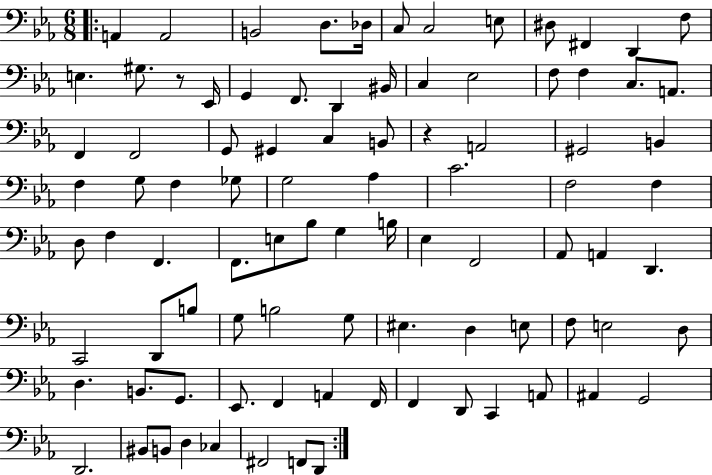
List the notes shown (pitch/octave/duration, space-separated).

A2/q A2/h B2/h D3/e. Db3/s C3/e C3/h E3/e D#3/e F#2/q D2/q F3/e E3/q. G#3/e. R/e Eb2/s G2/q F2/e. D2/q B#2/s C3/q Eb3/h F3/e F3/q C3/e. A2/e. F2/q F2/h G2/e G#2/q C3/q B2/e R/q A2/h G#2/h B2/q F3/q G3/e F3/q Gb3/e G3/h Ab3/q C4/h. F3/h F3/q D3/e F3/q F2/q. F2/e. E3/e Bb3/e G3/q B3/s Eb3/q F2/h Ab2/e A2/q D2/q. C2/h D2/e B3/e G3/e B3/h G3/e E#3/q. D3/q E3/e F3/e E3/h D3/e D3/q. B2/e. G2/e. Eb2/e. F2/q A2/q F2/s F2/q D2/e C2/q A2/e A#2/q G2/h D2/h. B#2/e B2/e D3/q Cb3/q F#2/h F2/e D2/e